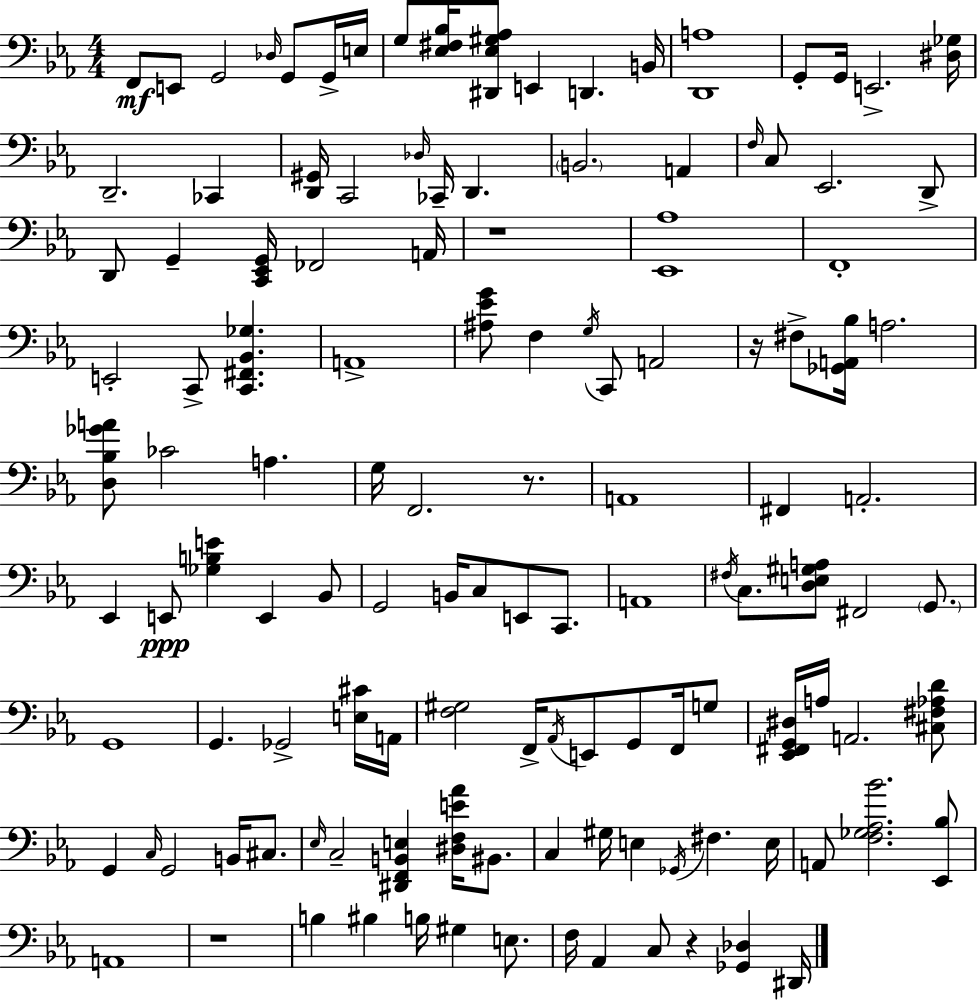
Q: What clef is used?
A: bass